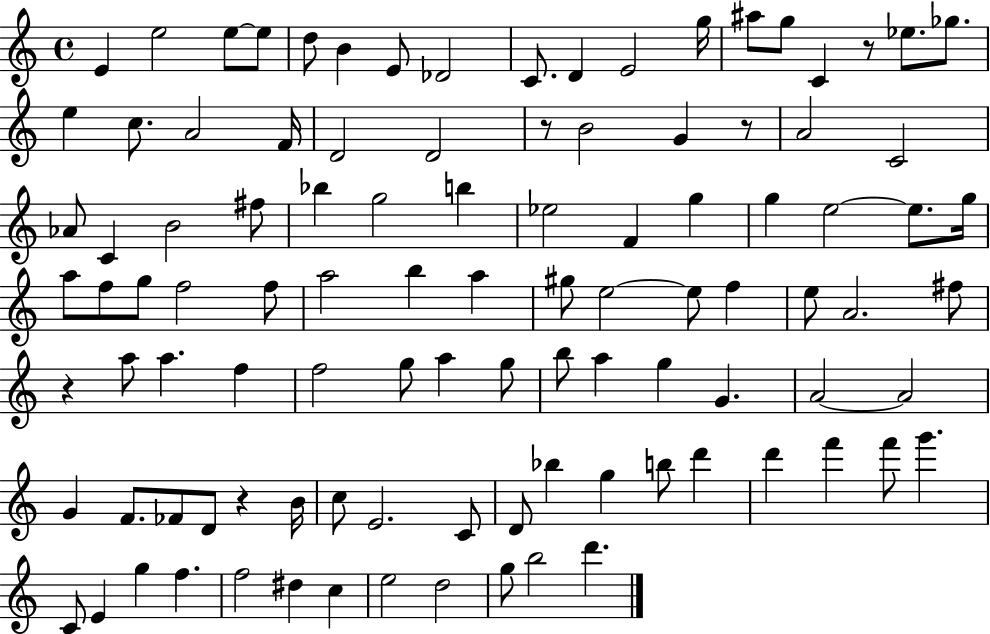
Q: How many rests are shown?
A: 5